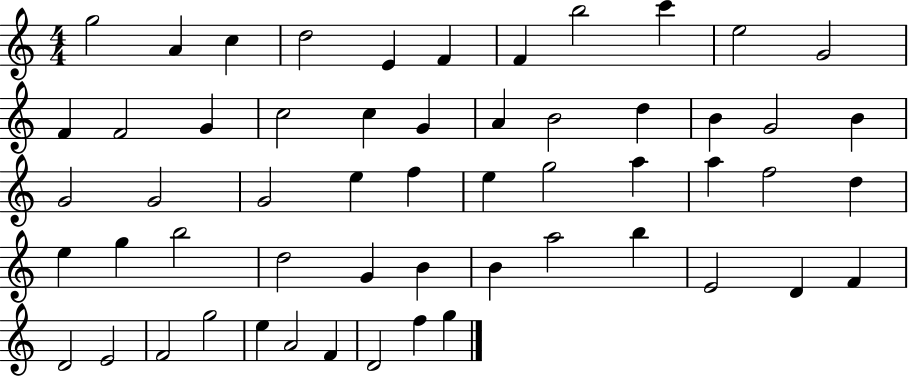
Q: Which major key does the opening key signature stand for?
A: C major